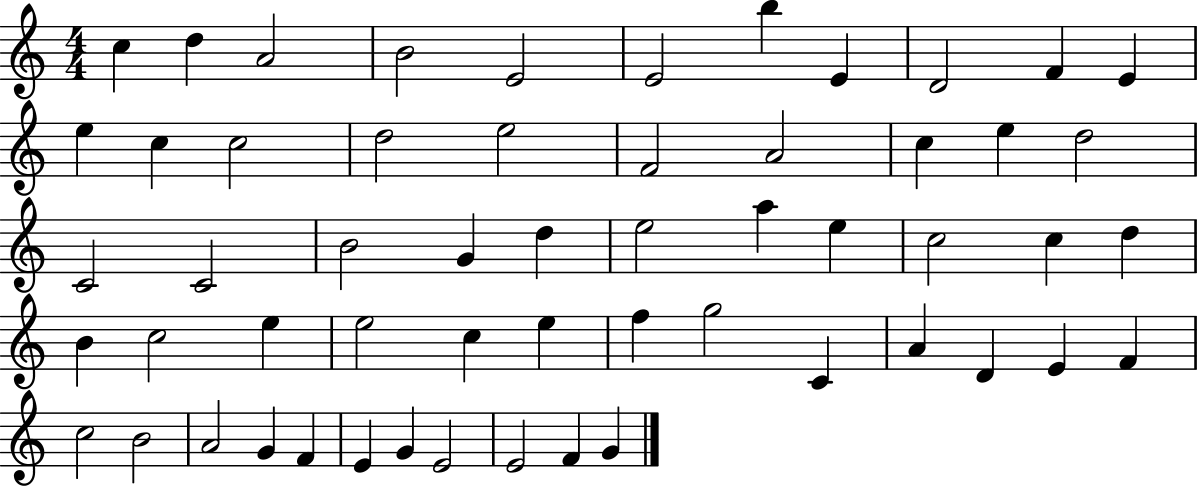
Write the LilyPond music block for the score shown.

{
  \clef treble
  \numericTimeSignature
  \time 4/4
  \key c \major
  c''4 d''4 a'2 | b'2 e'2 | e'2 b''4 e'4 | d'2 f'4 e'4 | \break e''4 c''4 c''2 | d''2 e''2 | f'2 a'2 | c''4 e''4 d''2 | \break c'2 c'2 | b'2 g'4 d''4 | e''2 a''4 e''4 | c''2 c''4 d''4 | \break b'4 c''2 e''4 | e''2 c''4 e''4 | f''4 g''2 c'4 | a'4 d'4 e'4 f'4 | \break c''2 b'2 | a'2 g'4 f'4 | e'4 g'4 e'2 | e'2 f'4 g'4 | \break \bar "|."
}